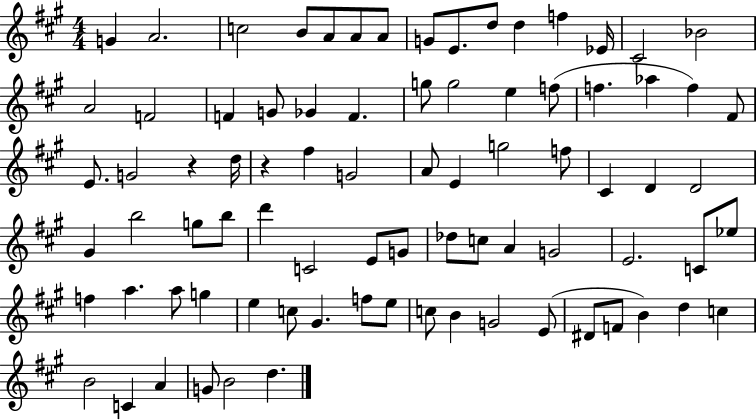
G4/q A4/h. C5/h B4/e A4/e A4/e A4/e G4/e E4/e. D5/e D5/q F5/q Eb4/s C#4/h Bb4/h A4/h F4/h F4/q G4/e Gb4/q F4/q. G5/e G5/h E5/q F5/e F5/q. Ab5/q F5/q F#4/e E4/e. G4/h R/q D5/s R/q F#5/q G4/h A4/e E4/q G5/h F5/e C#4/q D4/q D4/h G#4/q B5/h G5/e B5/e D6/q C4/h E4/e G4/e Db5/e C5/e A4/q G4/h E4/h. C4/e Eb5/e F5/q A5/q. A5/e G5/q E5/q C5/e G#4/q. F5/e E5/e C5/e B4/q G4/h E4/e D#4/e F4/e B4/q D5/q C5/q B4/h C4/q A4/q G4/e B4/h D5/q.